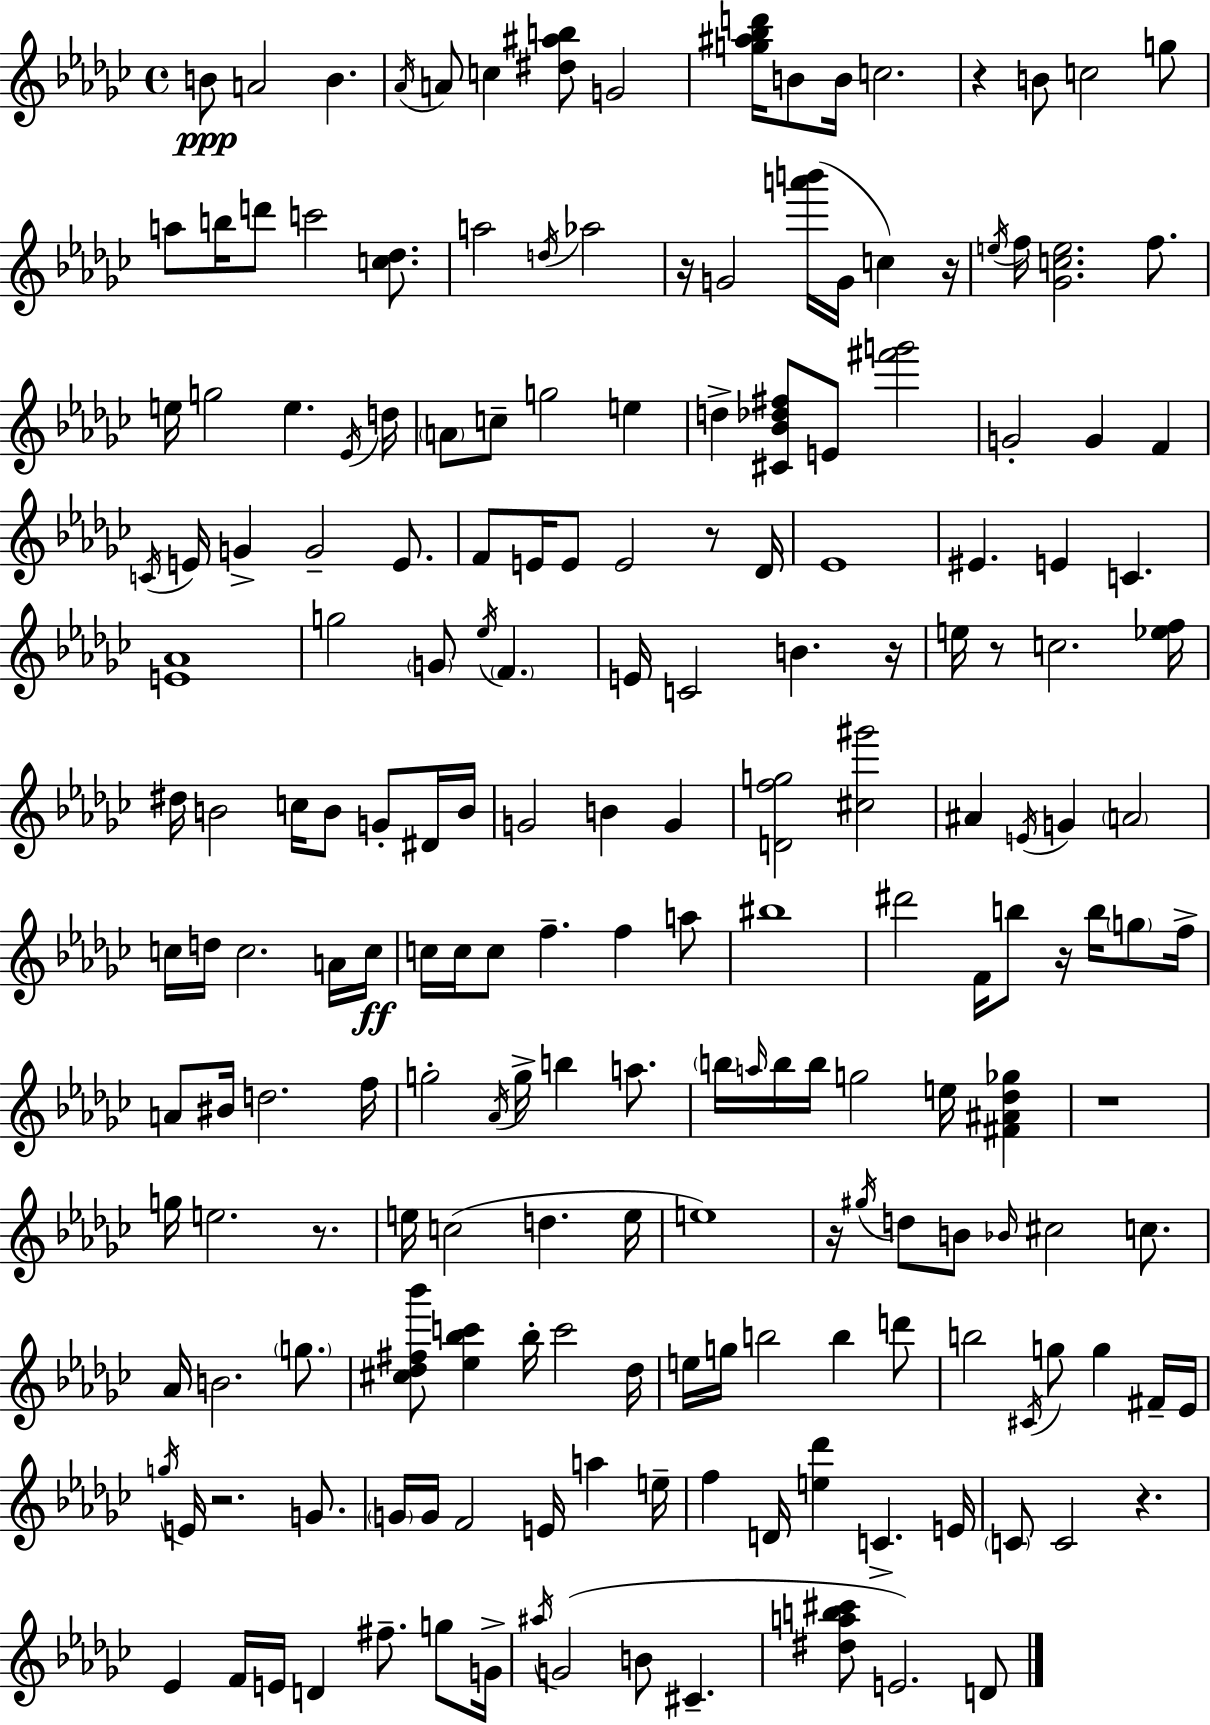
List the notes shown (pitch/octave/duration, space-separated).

B4/e A4/h B4/q. {Ab4/s} A4/e C5/q [D#5,A#5,B5]/e G4/h [G5,A#5,Bb5,D6]/s B4/e B4/s C5/h. R/q B4/e C5/h G5/e A5/e B5/s D6/e C6/h [C5,Db5]/e. A5/h {D5/s} Ab5/h R/s G4/h [A6,B6]/s G4/s C5/q R/s {E5/s} F5/s [Gb4,C5,E5]/h. F5/e. E5/s G5/h E5/q. {Eb4/s} D5/s A4/e C5/e G5/h E5/q D5/q [C#4,Bb4,Db5,F#5]/e E4/e [F#6,G6]/h G4/h G4/q F4/q {C4/s} E4/s G4/q G4/h E4/e. F4/e E4/s E4/e E4/h R/e Db4/s Eb4/w E#4/q. E4/q C4/q. [E4,Ab4]/w G5/h G4/e {Eb5/s} F4/q. E4/s C4/h B4/q. R/s E5/s R/e C5/h. [Eb5,F5]/s D#5/s B4/h C5/s B4/e G4/e D#4/s B4/s G4/h B4/q G4/q [D4,F5,G5]/h [C#5,G#6]/h A#4/q {E4/s} G4/q A4/h C5/s D5/s C5/h. A4/s C5/s C5/s C5/s C5/e F5/q. F5/q A5/e B#5/w D#6/h F4/s B5/e R/s B5/s G5/e F5/s A4/e B#4/s D5/h. F5/s G5/h {Ab4/s} G5/s B5/q A5/e. B5/s {A5/s} B5/s B5/s G5/h E5/s [F#4,A#4,Db5,Gb5]/q R/w G5/s E5/h. R/e. E5/s C5/h D5/q. E5/s E5/w R/s {G#5/s} D5/e B4/e {Bb4/s} C#5/h C5/e. Ab4/s B4/h. G5/e. [C#5,Db5,F#5,Bb6]/e [Eb5,Bb5,C6]/q Bb5/s C6/h Db5/s E5/s G5/s B5/h B5/q D6/e B5/h {C#4/s} G5/e G5/q F#4/s Eb4/s {G5/s} E4/s R/h. G4/e. G4/s G4/s F4/h E4/s A5/q E5/s F5/q D4/s [E5,Db6]/q C4/q. E4/s C4/e C4/h R/q. Eb4/q F4/s E4/s D4/q F#5/e. G5/e G4/s {A#5/s} G4/h B4/e C#4/q. [D#5,A5,B5,C#6]/e E4/h. D4/e